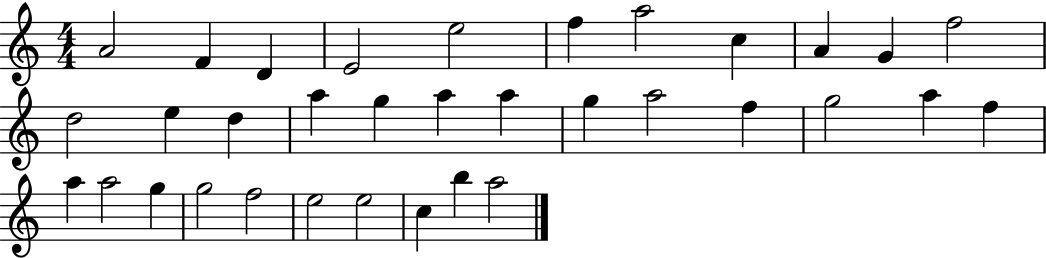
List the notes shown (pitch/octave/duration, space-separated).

A4/h F4/q D4/q E4/h E5/h F5/q A5/h C5/q A4/q G4/q F5/h D5/h E5/q D5/q A5/q G5/q A5/q A5/q G5/q A5/h F5/q G5/h A5/q F5/q A5/q A5/h G5/q G5/h F5/h E5/h E5/h C5/q B5/q A5/h